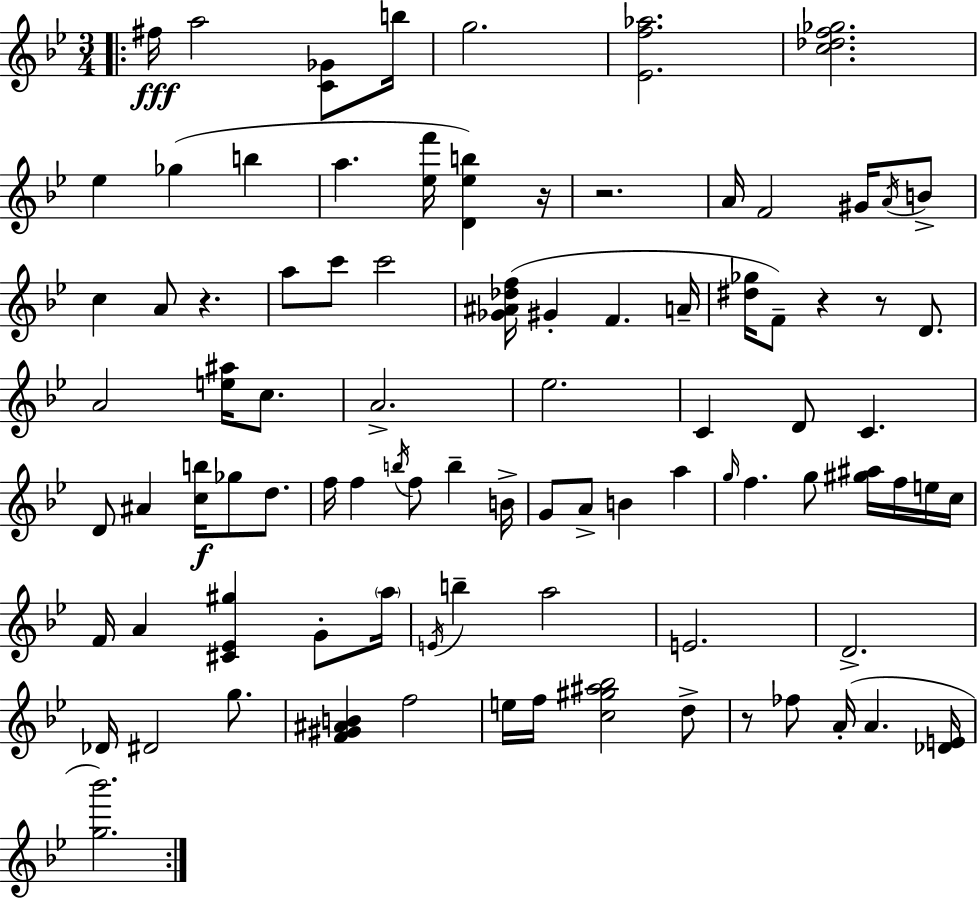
{
  \clef treble
  \numericTimeSignature
  \time 3/4
  \key bes \major
  \repeat volta 2 { \bar ".|:" fis''16\fff a''2 <c' ges'>8 b''16 | g''2. | <ees' f'' aes''>2. | <c'' des'' f'' ges''>2. | \break ees''4 ges''4( b''4 | a''4. <ees'' f'''>16 <d' ees'' b''>4) r16 | r2. | a'16 f'2 gis'16 \acciaccatura { a'16 } b'8-> | \break c''4 a'8 r4. | a''8 c'''8 c'''2 | <ges' ais' des'' f''>16( gis'4-. f'4. a'16-- | <dis'' ges''>16 f'8--) r4 r8 d'8. | \break a'2 <e'' ais''>16 c''8. | a'2.-> | ees''2. | c'4 d'8 c'4. | \break d'8 ais'4 <c'' b''>16\f ges''8 d''8. | f''16 f''4 \acciaccatura { b''16 } f''8 b''4-- b'16-> | g'8 a'8-> b'4 a''4 | \grace { g''16 } f''4. g''8 <gis'' ais''>16 f''16 e''16 c''16 | \break f'16 a'4 <cis' ees' gis''>4 g'8-. \parenthesize a''16 | \acciaccatura { e'16 } b''4-- a''2 | e'2. | d'2.-> | \break des'16 dis'2 g''8. | <f' gis' ais' b'>4 f''2 | e''16 f''16 <c'' gis'' ais'' bes''>2 d''8-> | r8 fes''8 a'16-.( a'4. <des' e'>16 | \break <g'' bes'''>2.) | }
}